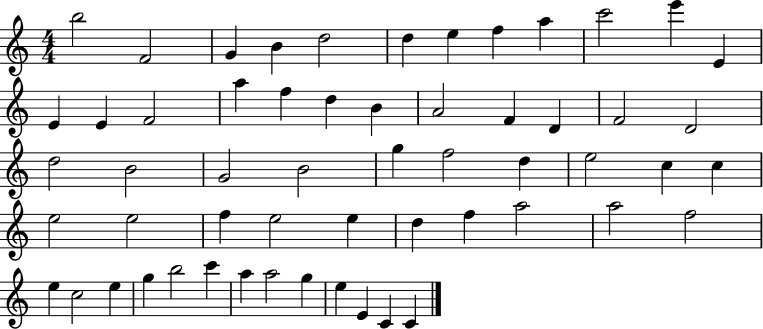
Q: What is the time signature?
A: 4/4